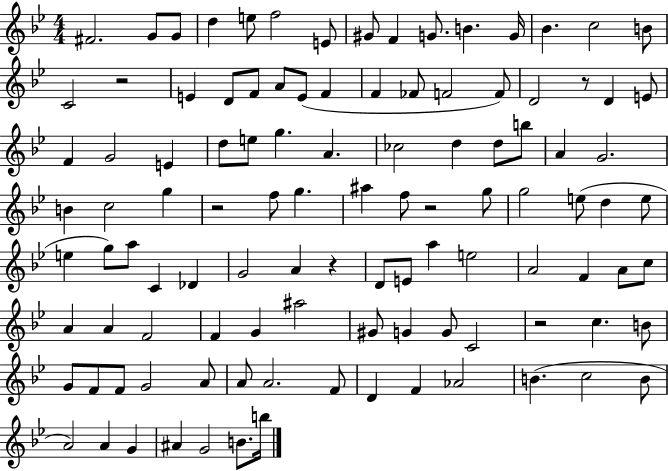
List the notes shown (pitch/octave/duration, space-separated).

F#4/h. G4/e G4/e D5/q E5/e F5/h E4/e G#4/e F4/q G4/e. B4/q. G4/s Bb4/q. C5/h B4/e C4/h R/h E4/q D4/e F4/e A4/e E4/e F4/q F4/q Fb4/e F4/h F4/e D4/h R/e D4/q E4/e F4/q G4/h E4/q D5/e E5/e G5/q. A4/q. Cb5/h D5/q D5/e B5/e A4/q G4/h. B4/q C5/h G5/q R/h F5/e G5/q. A#5/q F5/e R/h G5/e G5/h E5/e D5/q E5/e E5/q G5/e A5/e C4/q Db4/q G4/h A4/q R/q D4/e E4/e A5/q E5/h A4/h F4/q A4/e C5/e A4/q A4/q F4/h F4/q G4/q A#5/h G#4/e G4/q G4/e C4/h R/h C5/q. B4/e G4/e F4/e F4/e G4/h A4/e A4/e A4/h. F4/e D4/q F4/q Ab4/h B4/q. C5/h B4/e A4/h A4/q G4/q A#4/q G4/h B4/e. B5/s